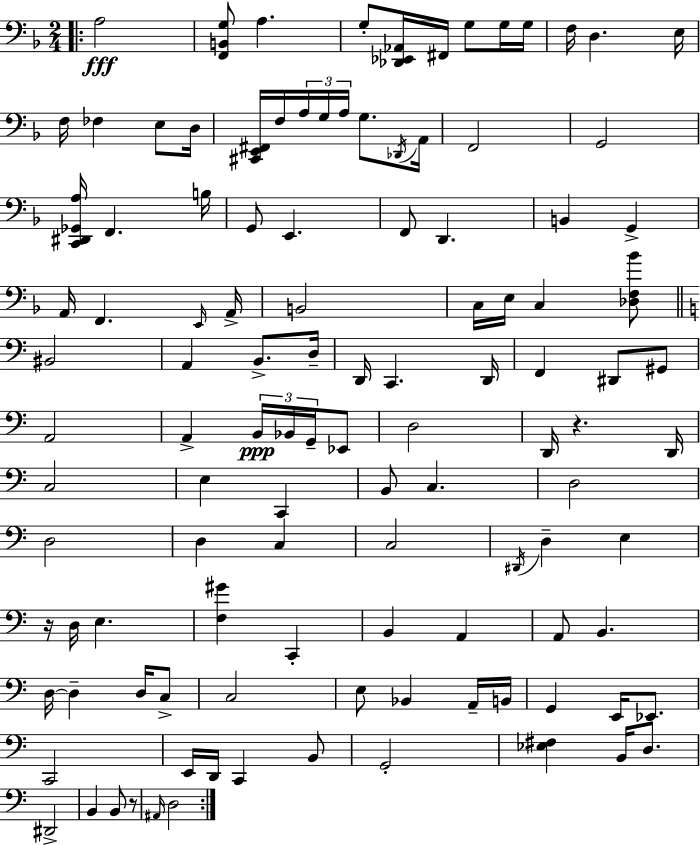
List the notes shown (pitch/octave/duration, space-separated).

A3/h [F2,B2,G3]/e A3/q. G3/e [Db2,Eb2,Ab2]/s F#2/s G3/e G3/s G3/s F3/s D3/q. E3/s F3/s Fb3/q E3/e D3/s [C#2,E2,F#2]/s F3/s 3(A3/s G3/s A3/s) G3/e. {Db2/s} A2/s F2/h G2/h [C2,D#2,Gb2,A3]/s F2/q. B3/s G2/e E2/q. F2/e D2/q. B2/q G2/q A2/s F2/q. {E2/s} A2/s B2/h C3/s E3/s C3/q [Db3,F3,Bb4]/e B#2/h A2/q B2/e. D3/s D2/s C2/q. D2/s F2/q D#2/e G#2/e A2/h A2/q 3(B2/s Bb2/s G2/s) Eb2/e D3/h D2/s R/q. D2/s C3/h E3/q C2/q B2/e C3/q. D3/h D3/h D3/q C3/q C3/h {D#2/s} D3/q E3/q R/s D3/s E3/q. [F3,G#4]/q C2/q B2/q A2/q A2/e B2/q. D3/s D3/q D3/s C3/e C3/h E3/e Bb2/q A2/s B2/s G2/q E2/s Eb2/e. C2/h E2/s D2/s C2/q B2/e G2/h [Eb3,F#3]/q B2/s D3/e. D#2/h B2/q B2/e R/e {A#2/s} D3/h